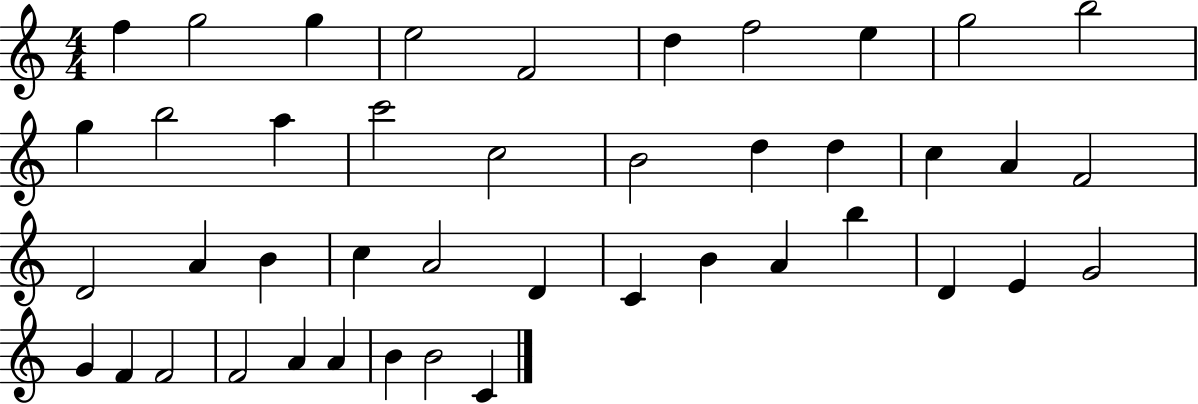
{
  \clef treble
  \numericTimeSignature
  \time 4/4
  \key c \major
  f''4 g''2 g''4 | e''2 f'2 | d''4 f''2 e''4 | g''2 b''2 | \break g''4 b''2 a''4 | c'''2 c''2 | b'2 d''4 d''4 | c''4 a'4 f'2 | \break d'2 a'4 b'4 | c''4 a'2 d'4 | c'4 b'4 a'4 b''4 | d'4 e'4 g'2 | \break g'4 f'4 f'2 | f'2 a'4 a'4 | b'4 b'2 c'4 | \bar "|."
}